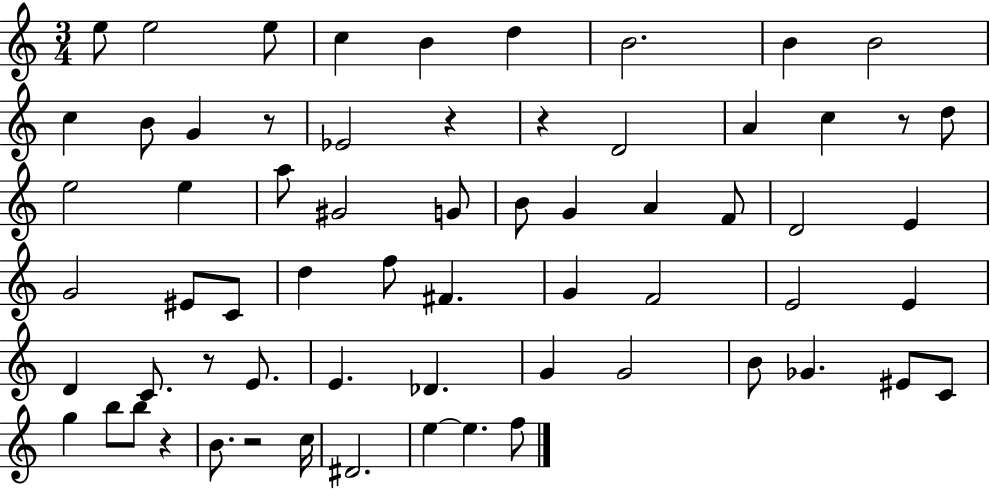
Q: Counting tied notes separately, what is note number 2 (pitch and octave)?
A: E5